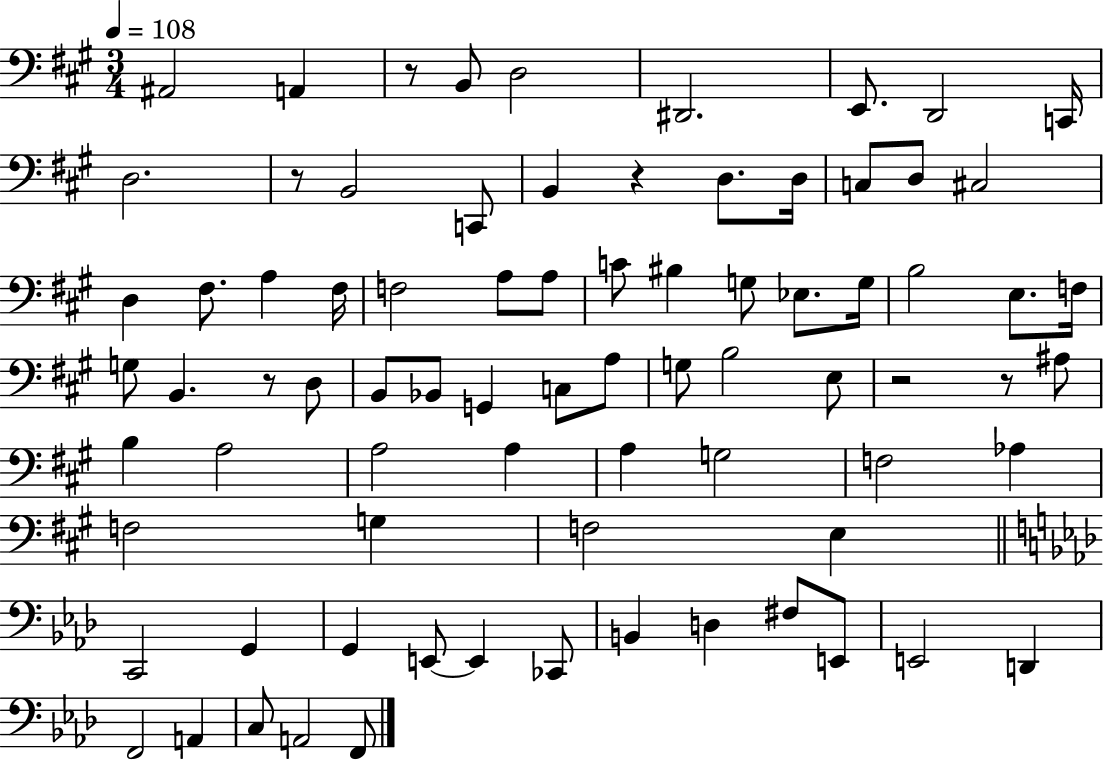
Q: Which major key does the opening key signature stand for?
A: A major